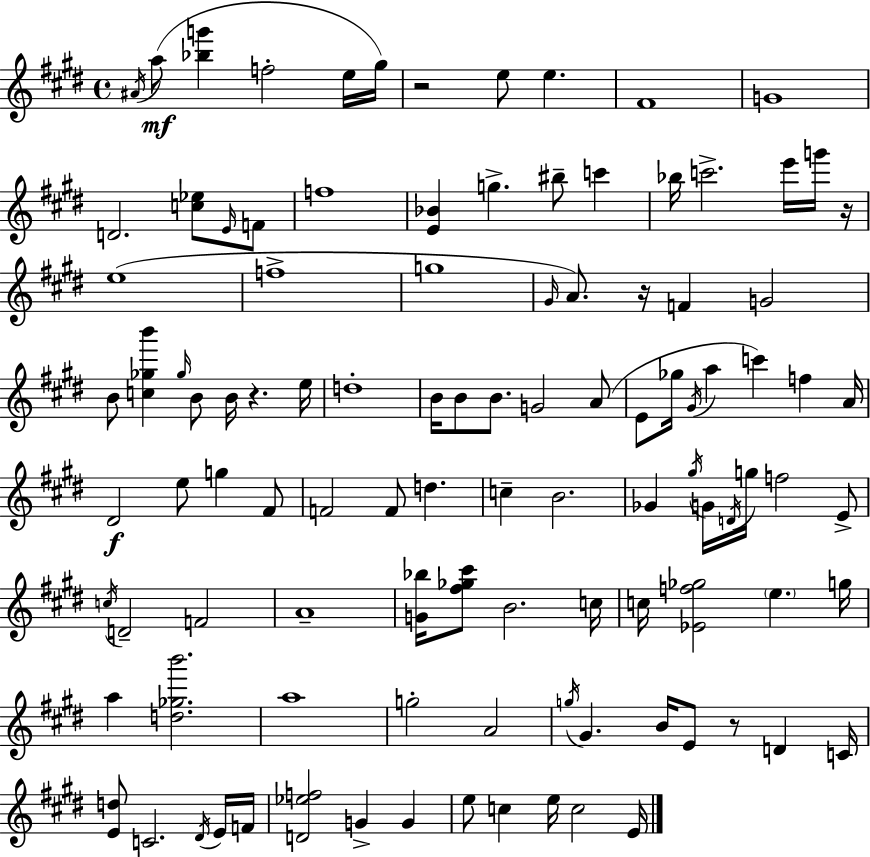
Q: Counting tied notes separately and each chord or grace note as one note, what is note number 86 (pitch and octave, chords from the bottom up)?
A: E4